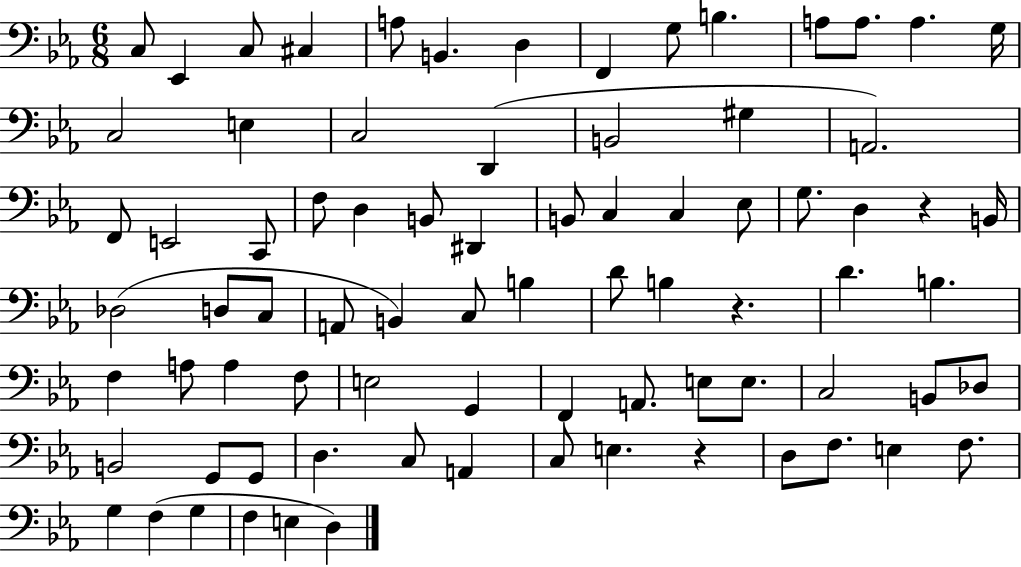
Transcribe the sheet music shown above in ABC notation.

X:1
T:
M:6/8
L:1/8
K:Eb clef=bass
C, E,,2 C, ^C,2 | =A, =B,,3 D,2 | F,,2 G, =B,3 | =A, =A,3/2 =A,3 G,/2 |
C,4 =E,2 | C,4 (D,,2 | =B,,4 ^G,2 | =A,,6) |
F,, =E,,4 C,, | F, D,2 =B,, ^D,,2 | =B,, C,2 C,2 E, | G,3/2 D,2 z2 =B,,/2 |
(_D,4 =D, C, | =A,, =B,,2) C, =B,2 | D =B,2 z3 | D3 =B,3 |
F,2 =A, =A,2 F, | =E,4 G,,2 | F,,2 =A,,3/2 =E, =E,3/2 | C,4 =B,, _D, |
=B,,4 G,, G,, | D,3 C, =A,,2 | C, =E,3 z2 | D, F,3/2 =E,2 F,3/2 |
G,2 (F,2 G,2 | F,2 =E,2 D,2) |]